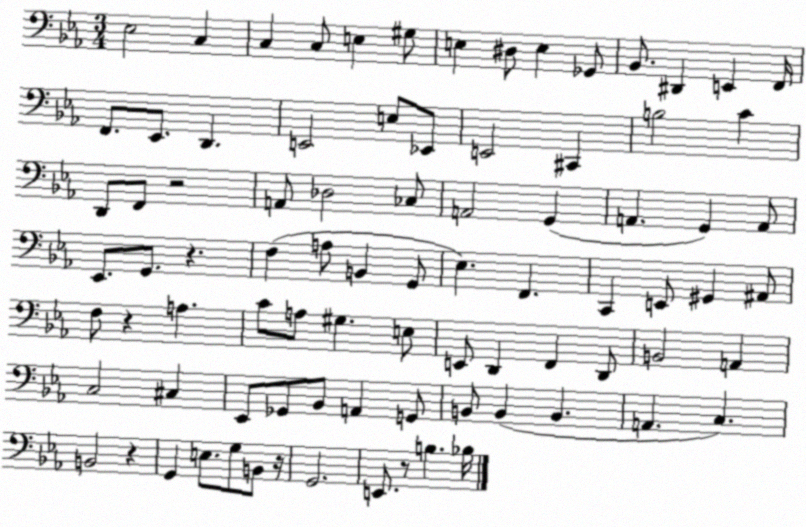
X:1
T:
M:3/4
L:1/8
K:Eb clef=bass
E,4 C,2 | C,2 C, =E,2 ^G, | =E,2 ^D, =E,2 _G,, | B,,3/2 ^D,,2 =E,,2 F,,/2 |
F,,3/2 E,,3/2 D,,3 | =E,,4 =E, _E,, | =E,,4 ^C,,2 | =B,4 C2 |
D,, F,, z4 | =A,, _D,4 _C, | =A,,4 (G,,2 | =A,,3 G,,2) =A,, |
E,,3/2 G,,3/2 z3 | (F,2 =A, =B,,2 G,, | E,3) F,,3 | C,,2 =E,, ^G,,2 ^A,, |
F, z2 =A,3 | C =A, ^G,3 =E, | =E,, D,,2 F,,2 D,, | =B,,4 =A,,2 |
C,4 ^C,2 | E,, _G,, B,, =A,,2 =G,, | =B,, (=B,,2 =B,,3 | =A,,3 C,3) |
=B,,4 z2 | G,,2 =E,3/2 G, =B,, z/2 | G,,6 | =E,,3/2 z =B,3 _B,/2 |]